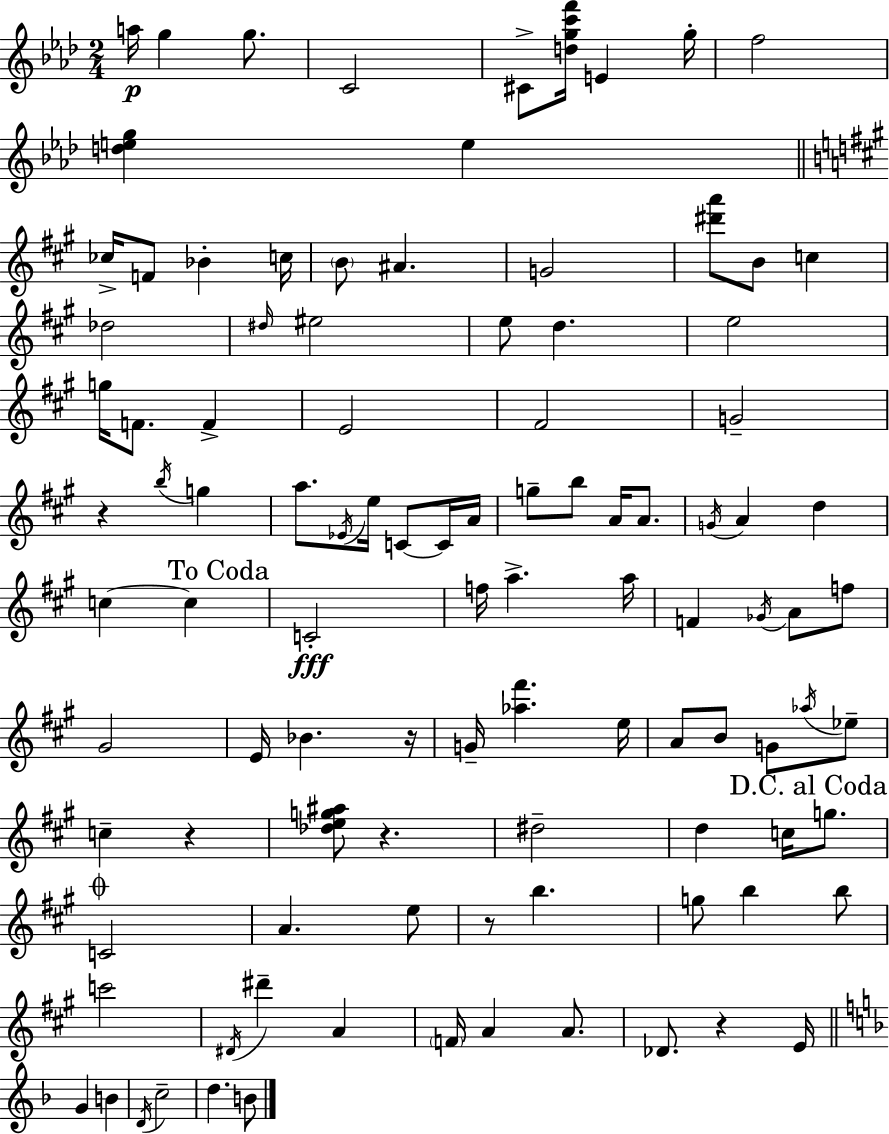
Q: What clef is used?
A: treble